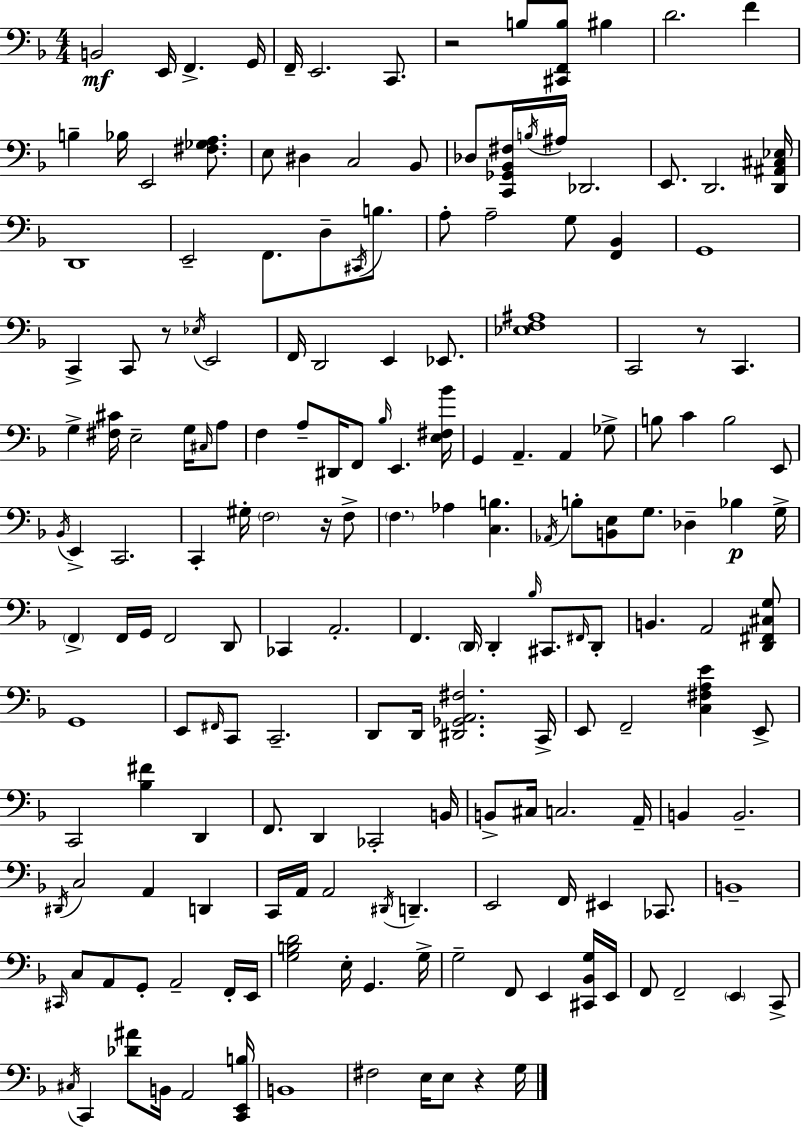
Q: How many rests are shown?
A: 5